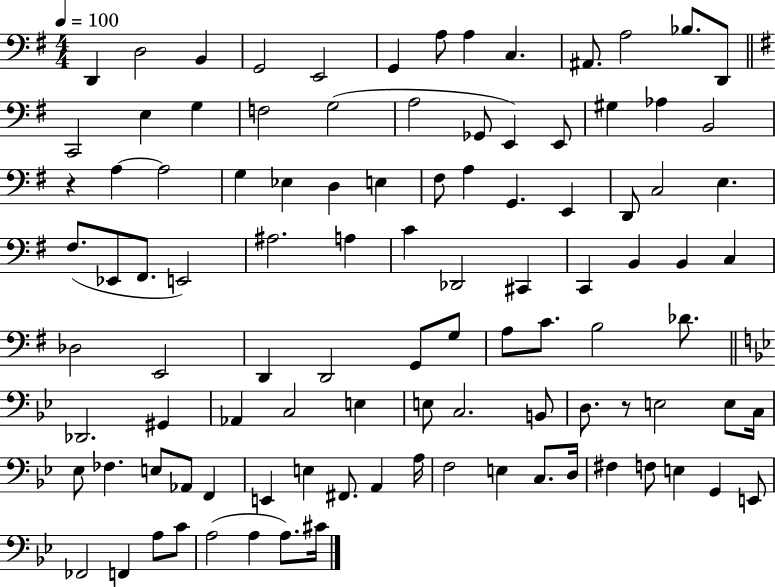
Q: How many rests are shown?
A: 2